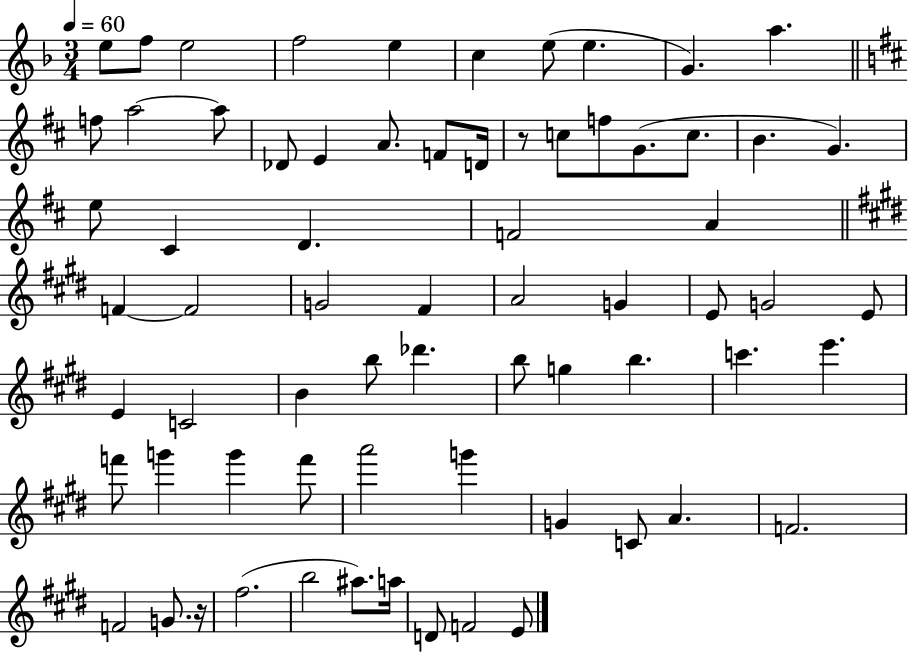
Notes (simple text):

E5/e F5/e E5/h F5/h E5/q C5/q E5/e E5/q. G4/q. A5/q. F5/e A5/h A5/e Db4/e E4/q A4/e. F4/e D4/s R/e C5/e F5/e G4/e. C5/e. B4/q. G4/q. E5/e C#4/q D4/q. F4/h A4/q F4/q F4/h G4/h F#4/q A4/h G4/q E4/e G4/h E4/e E4/q C4/h B4/q B5/e Db6/q. B5/e G5/q B5/q. C6/q. E6/q. F6/e G6/q G6/q F6/e A6/h G6/q G4/q C4/e A4/q. F4/h. F4/h G4/e. R/s F#5/h. B5/h A#5/e. A5/s D4/e F4/h E4/e